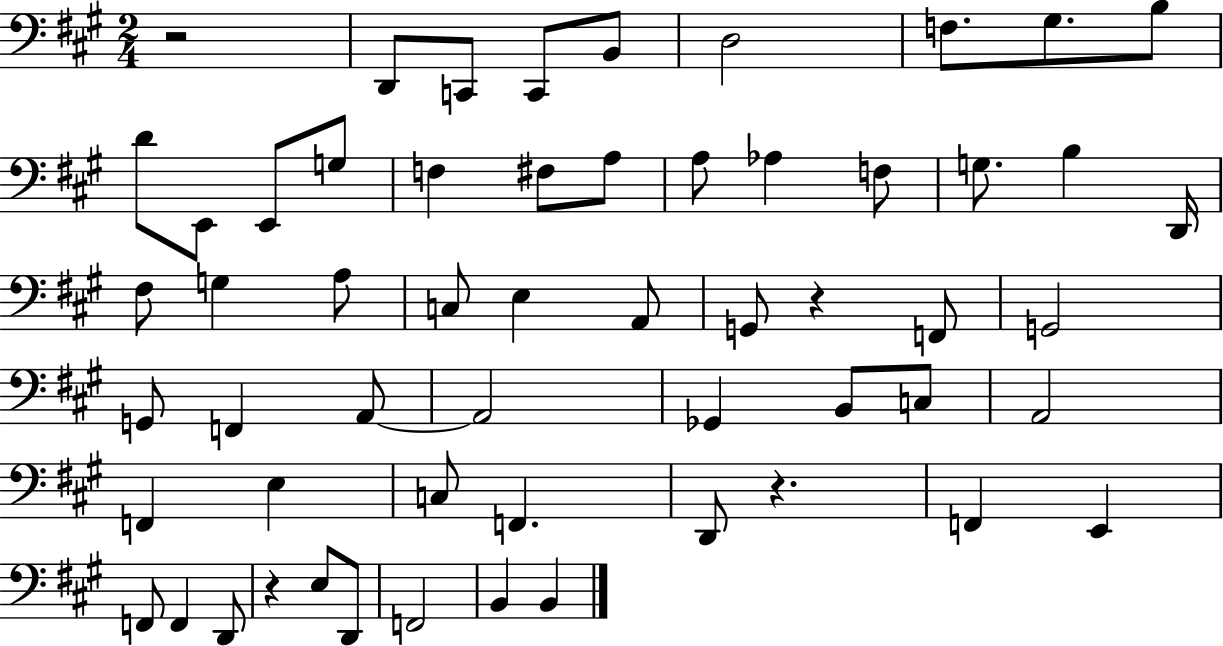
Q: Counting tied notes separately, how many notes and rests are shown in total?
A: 57